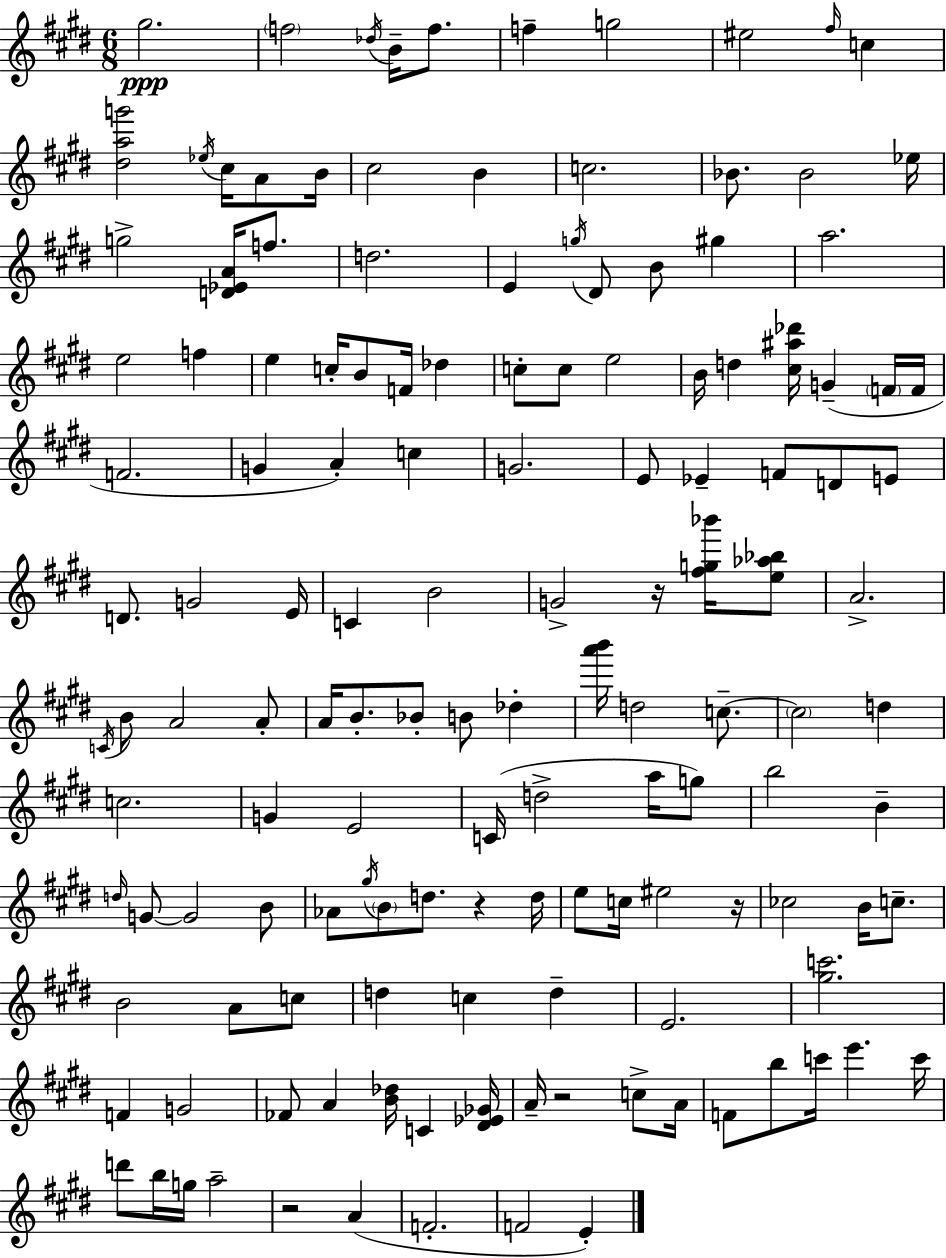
X:1
T:
M:6/8
L:1/8
K:E
!ppp!g6 | =f4 {/_d/2} !tenuto!B/2 =f3/2 | !tenuto!=f2 =g4 | ^e4 {f/2} =c2 |
[da=g']4 {/_e/2} c/2 A B/2 | c4 B2 | =c6 | _B3/2 _B4 _e/2 |
!accent!=g4 [=D_EA]/2 =f3/2 | =d6 | E2 {/=g/2} D B ^g2 | a6 |
e4 =f2 | e2 .=c/2 B =F/2 _d2 | .=c =c e4 | B/2 =d2 [c^a_d']/2 (!tenuto!=G2 =F/2 =F/2 |
=F6 | =G2 .A2) =c2 | =G6 | E !tenuto!_E2 =F =D =E |
=D3/2 =G4 E/2 | =C2 B4 | !accent!=G4 z/2 [f=g_b']/2 [e_a_b] | !accent!A6 |
{/=C/2} B A4 .A | A/2 .B3/2 ._B =B ._d2 | [a'b']/2 =d4 !tenuto!=c3/2- | =c4 =d2 |
=c6 | =G2 E4 | (=C/2 !accent!=d4 a/2 =g) | b4 !tenuto!B2 |
{=d/2} =G- =G4 B | _A {/g/2} B =d3/2 z2 =d/2 | e =c/2 ^e4 z/2 | _c4 B/2 !tenuto!=c3/2 |
B4 A =c | =d2 =c2 !tenuto!=d2 | E6 | [g=c']6 |
=F2 =G4 | _F A2 [B_d]/2 =C2 [^D_E_G]/2 | !tenuto!A/2 z4 !accent!=c A/2 | =F b =c'/2 e'3 =c'/2 |
=d' b/2 =g/2 !tenuto!a4 | z4 (A2 | .=F6 | =F4 .E2) |]